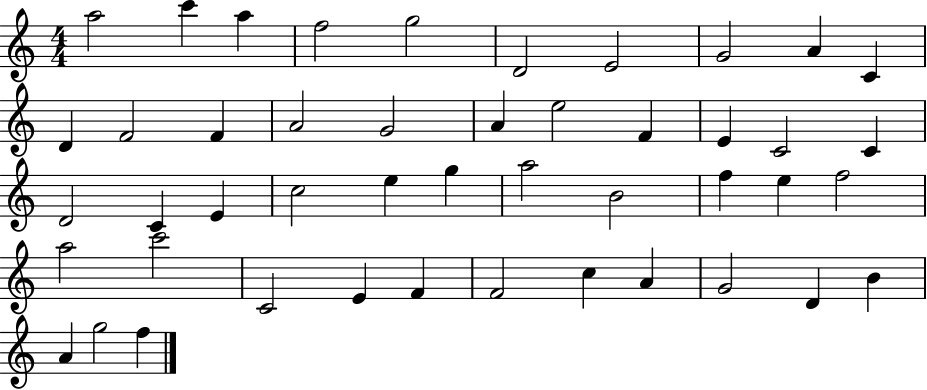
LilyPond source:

{
  \clef treble
  \numericTimeSignature
  \time 4/4
  \key c \major
  a''2 c'''4 a''4 | f''2 g''2 | d'2 e'2 | g'2 a'4 c'4 | \break d'4 f'2 f'4 | a'2 g'2 | a'4 e''2 f'4 | e'4 c'2 c'4 | \break d'2 c'4 e'4 | c''2 e''4 g''4 | a''2 b'2 | f''4 e''4 f''2 | \break a''2 c'''2 | c'2 e'4 f'4 | f'2 c''4 a'4 | g'2 d'4 b'4 | \break a'4 g''2 f''4 | \bar "|."
}